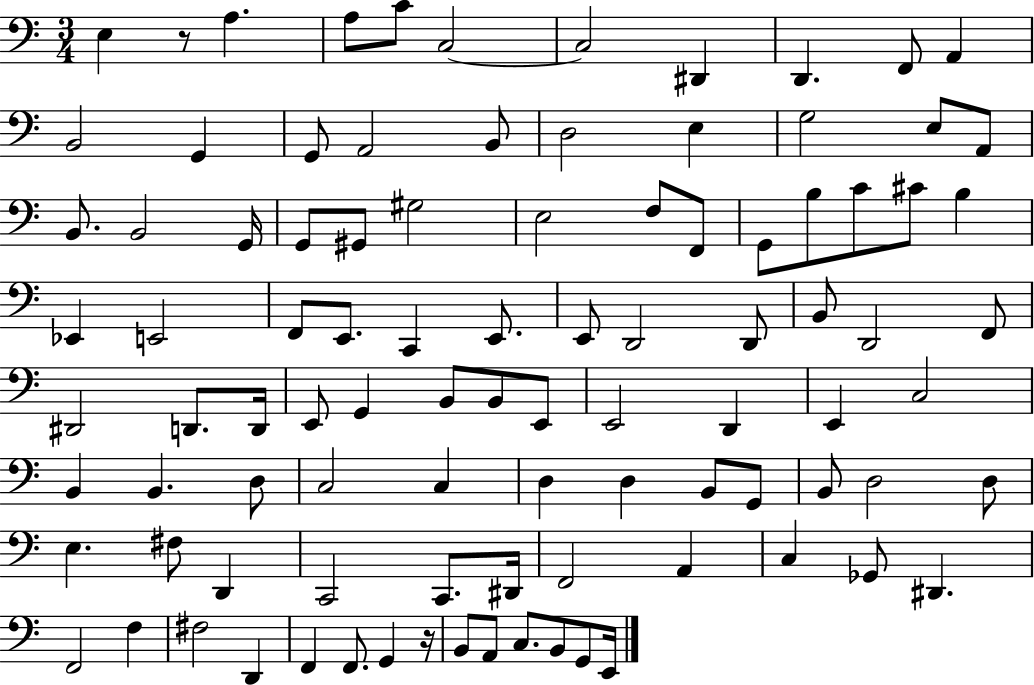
E3/q R/e A3/q. A3/e C4/e C3/h C3/h D#2/q D2/q. F2/e A2/q B2/h G2/q G2/e A2/h B2/e D3/h E3/q G3/h E3/e A2/e B2/e. B2/h G2/s G2/e G#2/e G#3/h E3/h F3/e F2/e G2/e B3/e C4/e C#4/e B3/q Eb2/q E2/h F2/e E2/e. C2/q E2/e. E2/e D2/h D2/e B2/e D2/h F2/e D#2/h D2/e. D2/s E2/e G2/q B2/e B2/e E2/e E2/h D2/q E2/q C3/h B2/q B2/q. D3/e C3/h C3/q D3/q D3/q B2/e G2/e B2/e D3/h D3/e E3/q. F#3/e D2/q C2/h C2/e. D#2/s F2/h A2/q C3/q Gb2/e D#2/q. F2/h F3/q F#3/h D2/q F2/q F2/e. G2/q R/s B2/e A2/e C3/e. B2/e G2/e E2/s